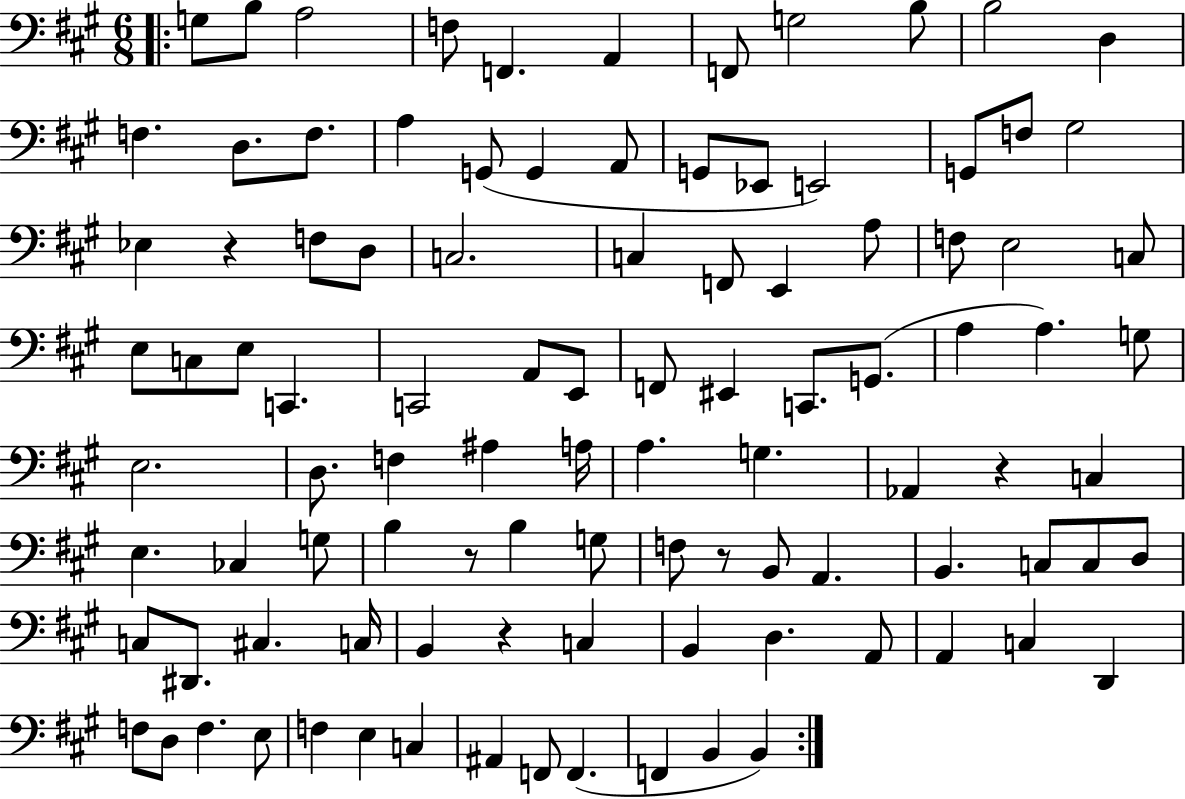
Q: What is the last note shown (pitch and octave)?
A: B2